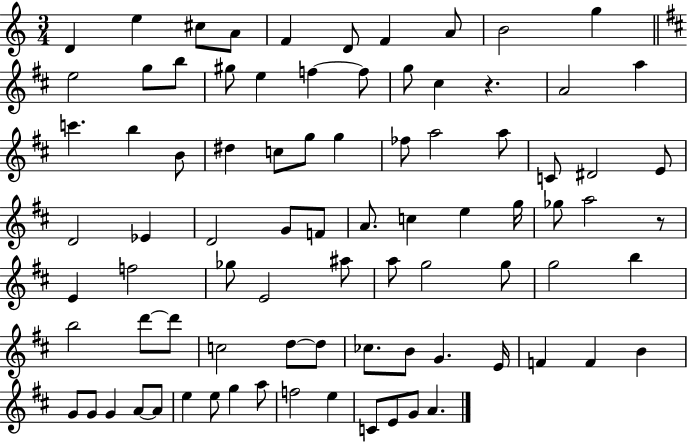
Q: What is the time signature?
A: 3/4